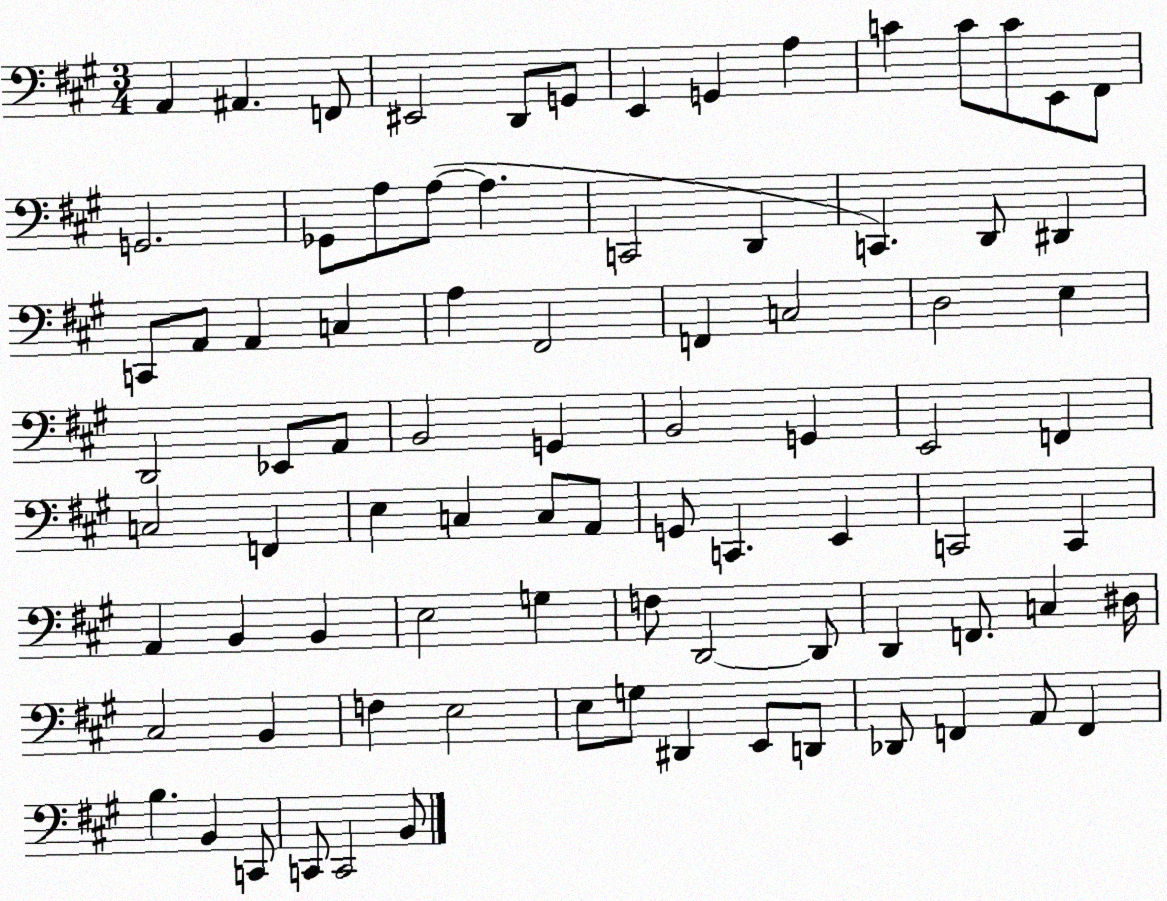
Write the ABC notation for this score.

X:1
T:
M:3/4
L:1/8
K:A clef=bass
A,,2 ^A,,3 =F,, | ^E,,4 D,, =G,, | E,,2 =G,,2 A,2 | =C2 =C =C E,, F,, |
=G,,6 | _G,, A, (A,- A,3 | =C,,4 D,,2 | =C,,3) D,, ^D,,2 |
=C,, A,, A,,2 =C,2 | A,2 F,,4 | =F,,2 =C,4 | D,4 E,2 |
D,,4 _E,, A,, | B,,4 =G,,2 | B,,4 =G,,2 | E,,4 =F,,2 |
=C,4 =F,,2 | E,2 =C,2 =C, A,, | =G,, =C,,3 E,,2 | =C,,4 =C,,2 |
A,,2 B,,2 B,,2 | E,4 =G,2 | =F, D,,4- D,, | D,,2 =F,,3/2 =C,2 ^D,/2 |
C,4 B,,2 | =F,2 E,4 | E, =G, ^D,,2 E,, =D,, | _D,, =F,,2 A,, =F,,2 |
B,3 B,,2 =C,, | =C,, =C,,4 B,, |]